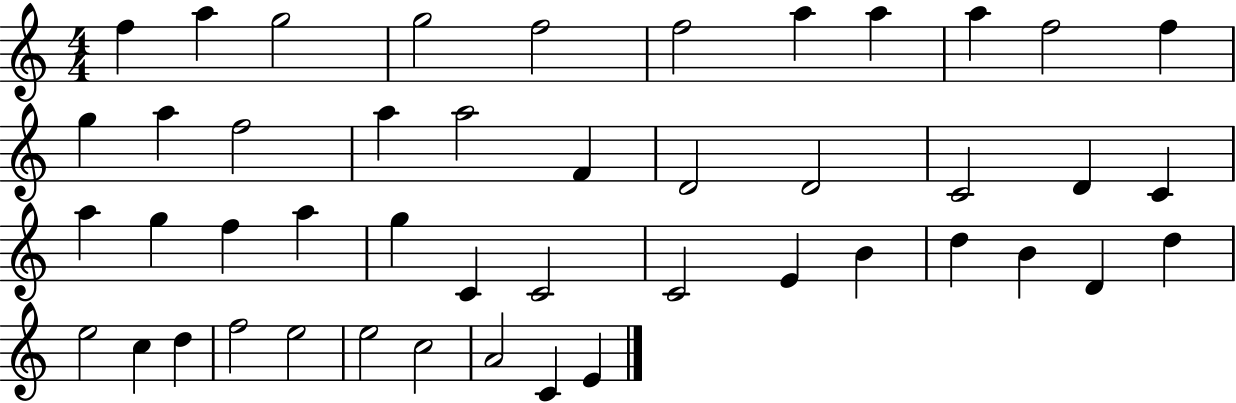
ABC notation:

X:1
T:
M:4/4
L:1/8
K:C
f2 a2 g4 | g4 f4 | f4 a2 a2 | a2 f4 f2 |
g2 a2 f4 | a2 a4 F2 | D4 D4 | C4 D2 C2 |
a2 g2 f2 a2 | g2 C2 C4 | C4 E2 B2 | d2 B2 D2 d2 |
e4 c2 d2 | f4 e4 | e4 c4 | A4 C2 E2 |]